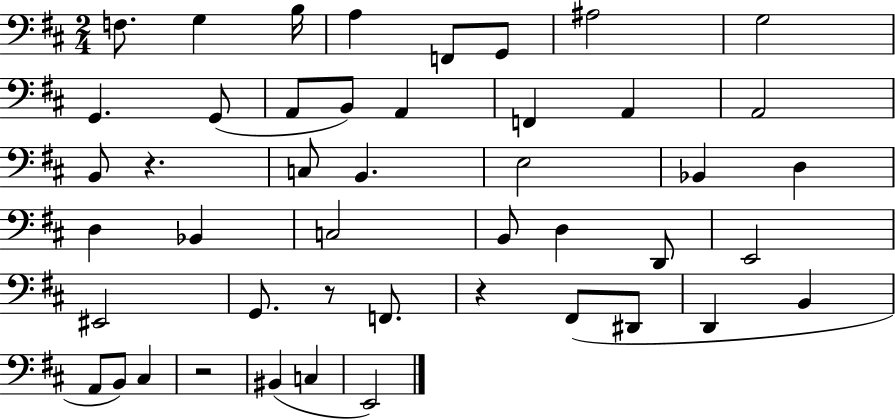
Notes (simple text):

F3/e. G3/q B3/s A3/q F2/e G2/e A#3/h G3/h G2/q. G2/e A2/e B2/e A2/q F2/q A2/q A2/h B2/e R/q. C3/e B2/q. E3/h Bb2/q D3/q D3/q Bb2/q C3/h B2/e D3/q D2/e E2/h E#2/h G2/e. R/e F2/e. R/q F#2/e D#2/e D2/q B2/q A2/e B2/e C#3/q R/h B#2/q C3/q E2/h